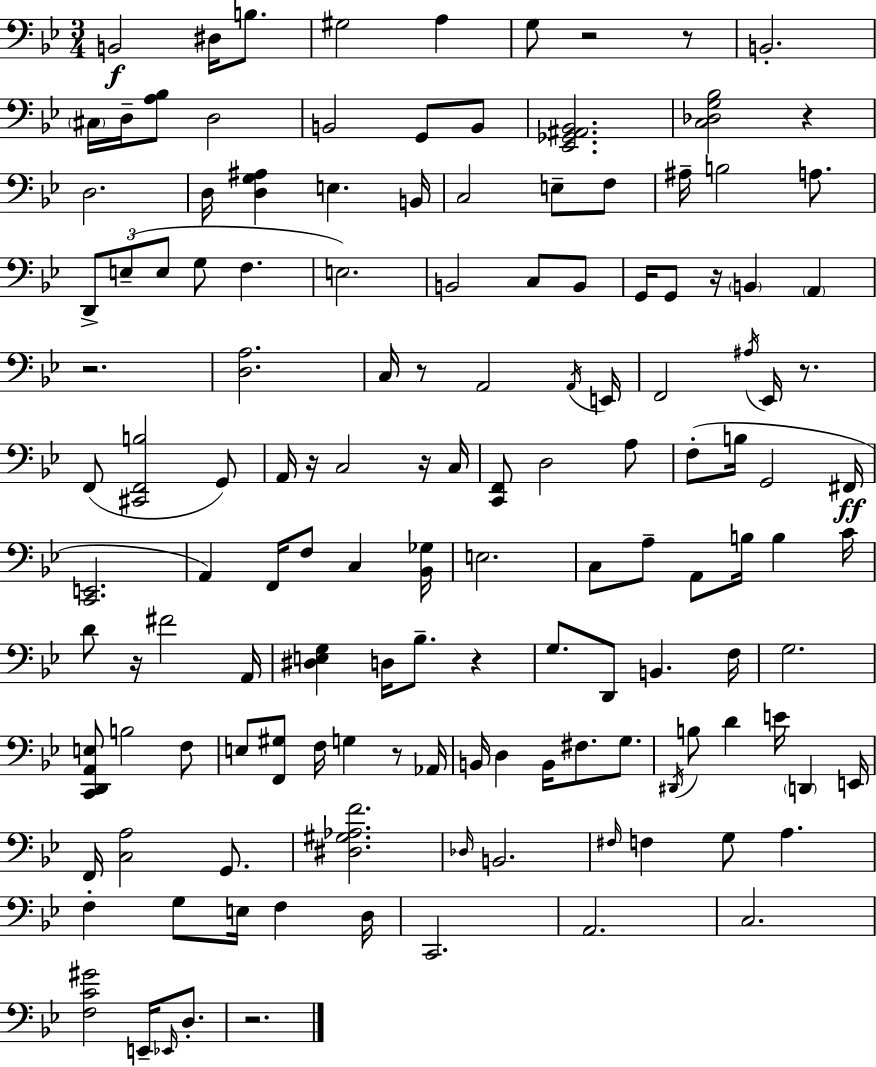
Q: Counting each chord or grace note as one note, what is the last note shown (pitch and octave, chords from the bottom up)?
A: D3